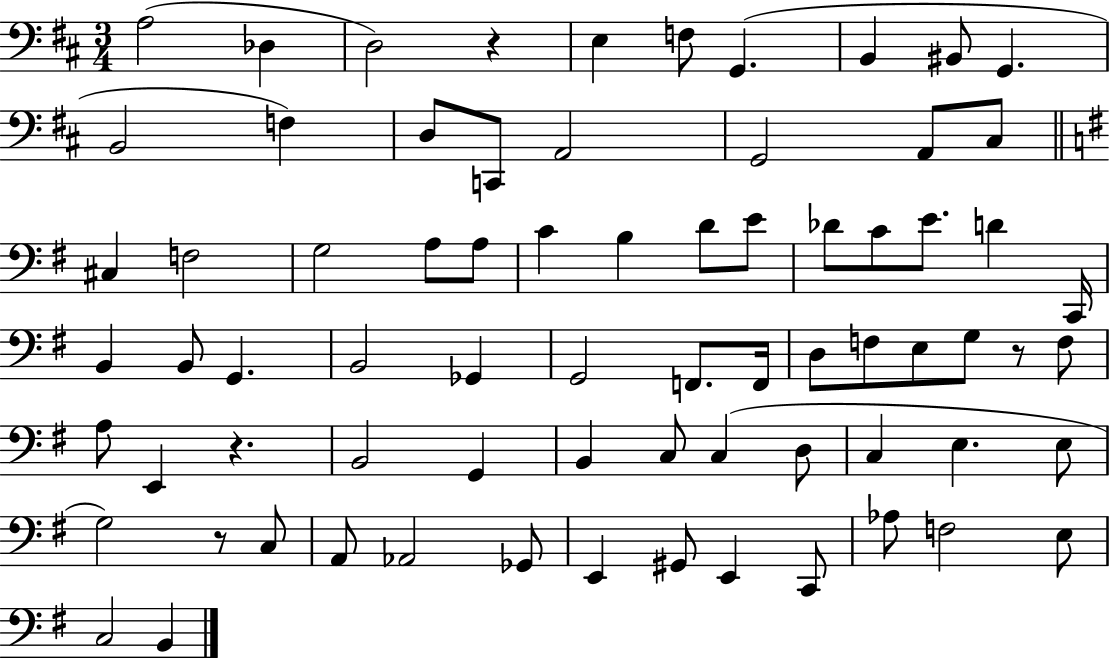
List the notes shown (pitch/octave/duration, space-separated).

A3/h Db3/q D3/h R/q E3/q F3/e G2/q. B2/q B#2/e G2/q. B2/h F3/q D3/e C2/e A2/h G2/h A2/e C#3/e C#3/q F3/h G3/h A3/e A3/e C4/q B3/q D4/e E4/e Db4/e C4/e E4/e. D4/q C2/s B2/q B2/e G2/q. B2/h Gb2/q G2/h F2/e. F2/s D3/e F3/e E3/e G3/e R/e F3/e A3/e E2/q R/q. B2/h G2/q B2/q C3/e C3/q D3/e C3/q E3/q. E3/e G3/h R/e C3/e A2/e Ab2/h Gb2/e E2/q G#2/e E2/q C2/e Ab3/e F3/h E3/e C3/h B2/q